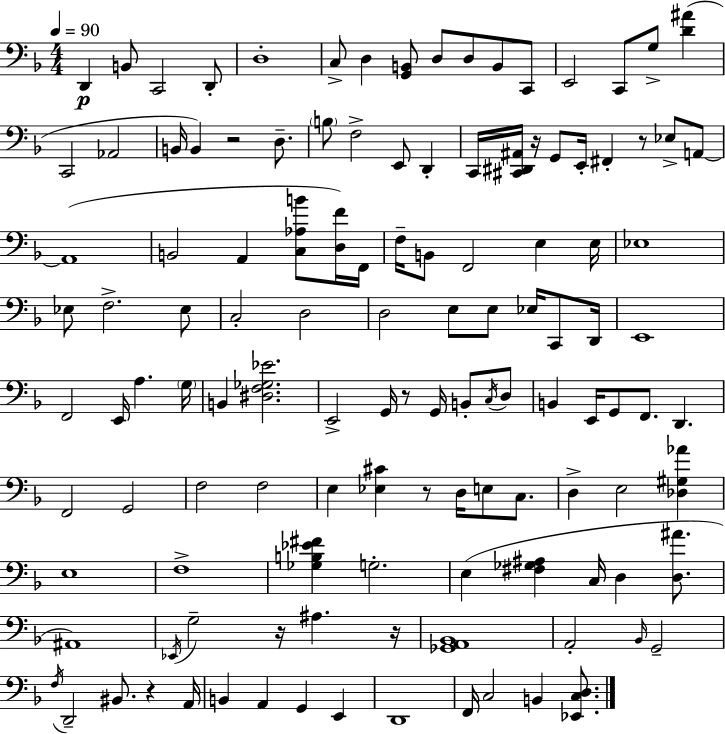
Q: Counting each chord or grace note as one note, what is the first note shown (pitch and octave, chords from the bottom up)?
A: D2